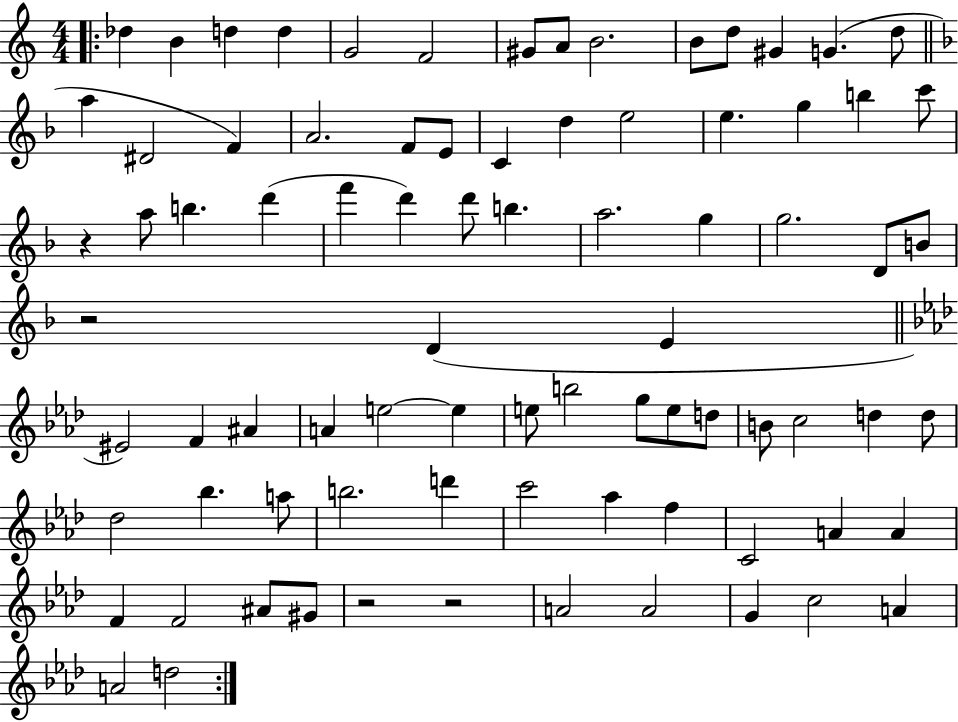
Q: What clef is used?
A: treble